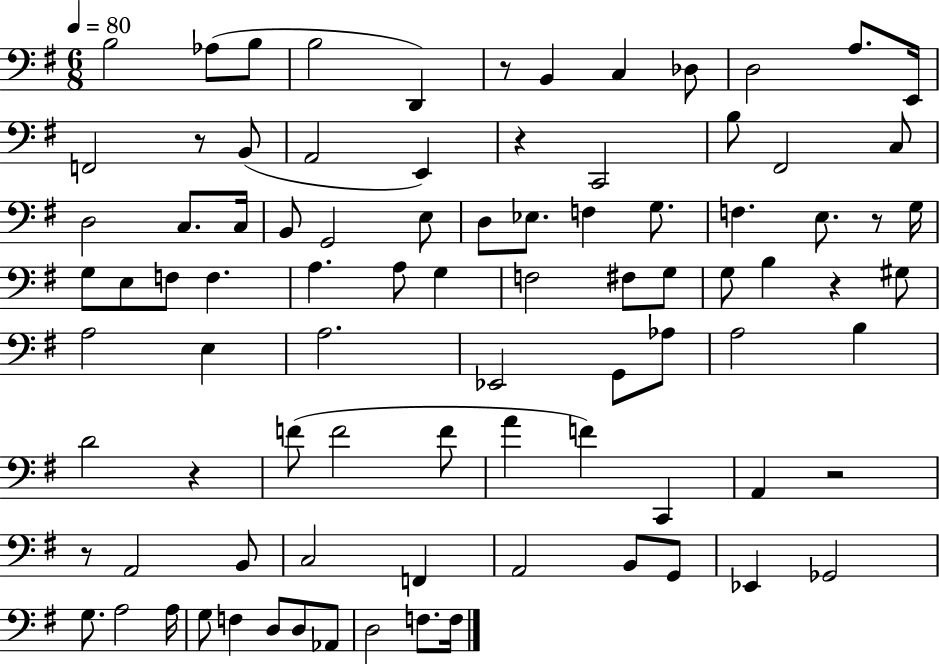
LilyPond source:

{
  \clef bass
  \numericTimeSignature
  \time 6/8
  \key g \major
  \tempo 4 = 80
  b2 aes8( b8 | b2 d,4) | r8 b,4 c4 des8 | d2 a8. e,16 | \break f,2 r8 b,8( | a,2 e,4) | r4 c,2 | b8 fis,2 c8 | \break d2 c8. c16 | b,8 g,2 e8 | d8 ees8. f4 g8. | f4. e8. r8 g16 | \break g8 e8 f8 f4. | a4. a8 g4 | f2 fis8 g8 | g8 b4 r4 gis8 | \break a2 e4 | a2. | ees,2 g,8 aes8 | a2 b4 | \break d'2 r4 | f'8( f'2 f'8 | a'4 f'4) c,4 | a,4 r2 | \break r8 a,2 b,8 | c2 f,4 | a,2 b,8 g,8 | ees,4 ges,2 | \break g8. a2 a16 | g8 f4 d8 d8 aes,8 | d2 f8. f16 | \bar "|."
}